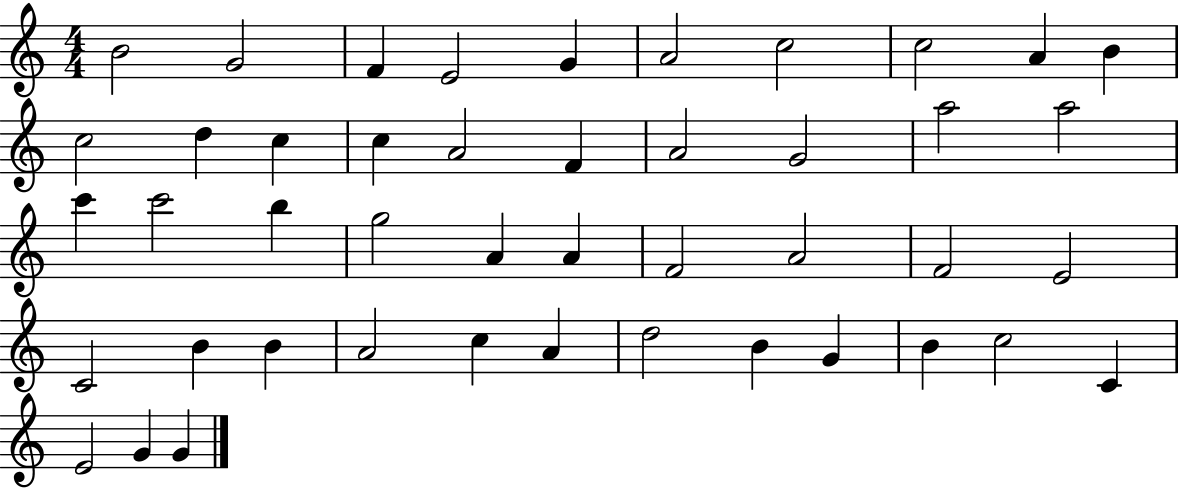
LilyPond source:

{
  \clef treble
  \numericTimeSignature
  \time 4/4
  \key c \major
  b'2 g'2 | f'4 e'2 g'4 | a'2 c''2 | c''2 a'4 b'4 | \break c''2 d''4 c''4 | c''4 a'2 f'4 | a'2 g'2 | a''2 a''2 | \break c'''4 c'''2 b''4 | g''2 a'4 a'4 | f'2 a'2 | f'2 e'2 | \break c'2 b'4 b'4 | a'2 c''4 a'4 | d''2 b'4 g'4 | b'4 c''2 c'4 | \break e'2 g'4 g'4 | \bar "|."
}